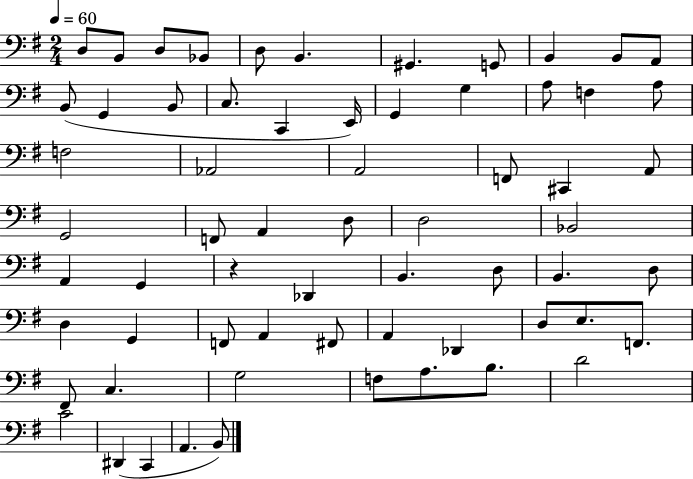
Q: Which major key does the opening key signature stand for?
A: G major